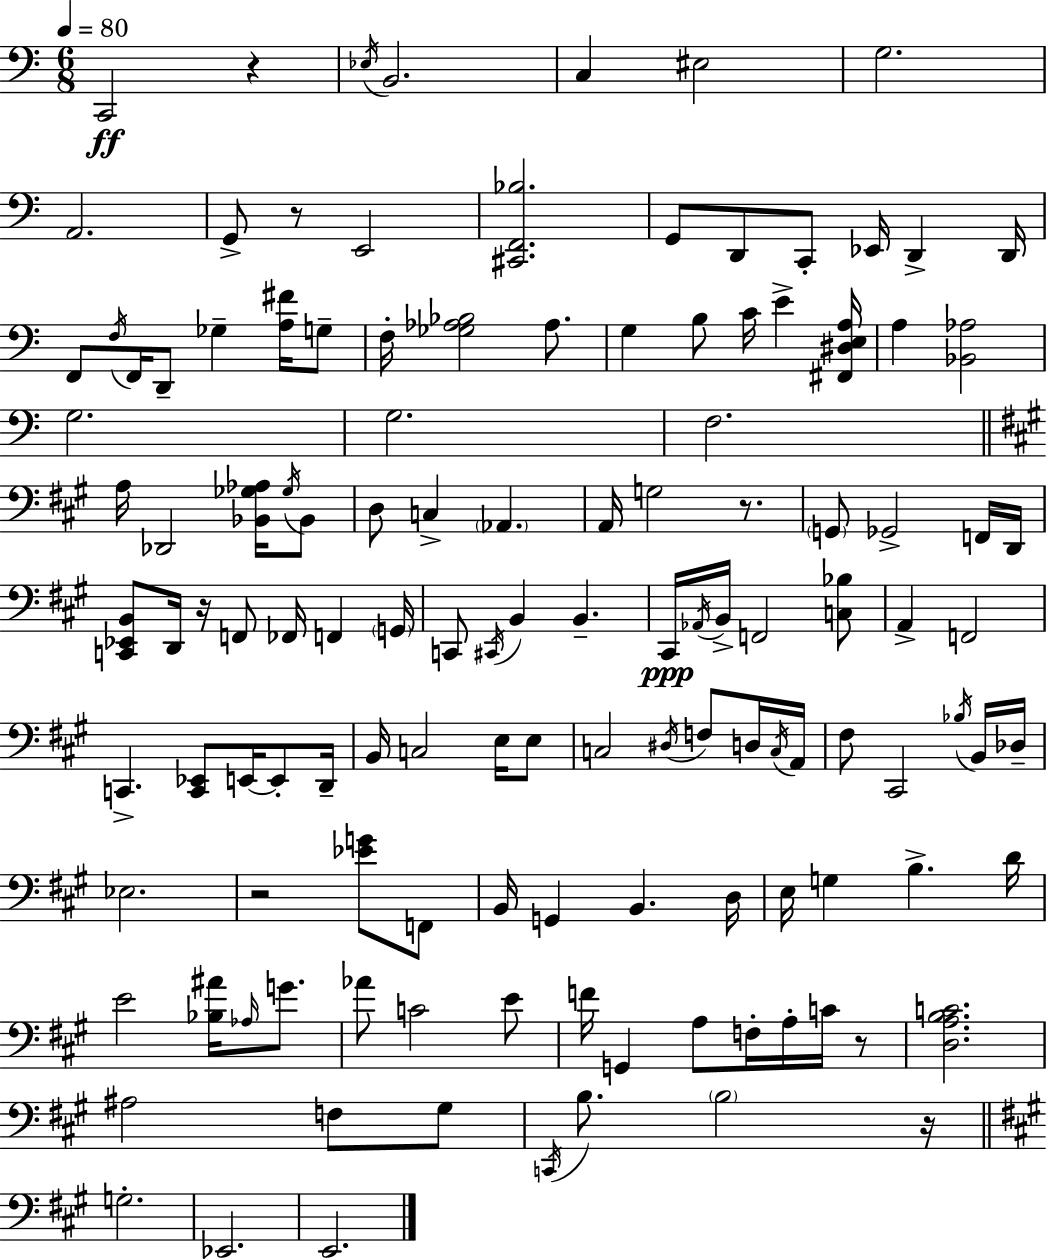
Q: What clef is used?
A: bass